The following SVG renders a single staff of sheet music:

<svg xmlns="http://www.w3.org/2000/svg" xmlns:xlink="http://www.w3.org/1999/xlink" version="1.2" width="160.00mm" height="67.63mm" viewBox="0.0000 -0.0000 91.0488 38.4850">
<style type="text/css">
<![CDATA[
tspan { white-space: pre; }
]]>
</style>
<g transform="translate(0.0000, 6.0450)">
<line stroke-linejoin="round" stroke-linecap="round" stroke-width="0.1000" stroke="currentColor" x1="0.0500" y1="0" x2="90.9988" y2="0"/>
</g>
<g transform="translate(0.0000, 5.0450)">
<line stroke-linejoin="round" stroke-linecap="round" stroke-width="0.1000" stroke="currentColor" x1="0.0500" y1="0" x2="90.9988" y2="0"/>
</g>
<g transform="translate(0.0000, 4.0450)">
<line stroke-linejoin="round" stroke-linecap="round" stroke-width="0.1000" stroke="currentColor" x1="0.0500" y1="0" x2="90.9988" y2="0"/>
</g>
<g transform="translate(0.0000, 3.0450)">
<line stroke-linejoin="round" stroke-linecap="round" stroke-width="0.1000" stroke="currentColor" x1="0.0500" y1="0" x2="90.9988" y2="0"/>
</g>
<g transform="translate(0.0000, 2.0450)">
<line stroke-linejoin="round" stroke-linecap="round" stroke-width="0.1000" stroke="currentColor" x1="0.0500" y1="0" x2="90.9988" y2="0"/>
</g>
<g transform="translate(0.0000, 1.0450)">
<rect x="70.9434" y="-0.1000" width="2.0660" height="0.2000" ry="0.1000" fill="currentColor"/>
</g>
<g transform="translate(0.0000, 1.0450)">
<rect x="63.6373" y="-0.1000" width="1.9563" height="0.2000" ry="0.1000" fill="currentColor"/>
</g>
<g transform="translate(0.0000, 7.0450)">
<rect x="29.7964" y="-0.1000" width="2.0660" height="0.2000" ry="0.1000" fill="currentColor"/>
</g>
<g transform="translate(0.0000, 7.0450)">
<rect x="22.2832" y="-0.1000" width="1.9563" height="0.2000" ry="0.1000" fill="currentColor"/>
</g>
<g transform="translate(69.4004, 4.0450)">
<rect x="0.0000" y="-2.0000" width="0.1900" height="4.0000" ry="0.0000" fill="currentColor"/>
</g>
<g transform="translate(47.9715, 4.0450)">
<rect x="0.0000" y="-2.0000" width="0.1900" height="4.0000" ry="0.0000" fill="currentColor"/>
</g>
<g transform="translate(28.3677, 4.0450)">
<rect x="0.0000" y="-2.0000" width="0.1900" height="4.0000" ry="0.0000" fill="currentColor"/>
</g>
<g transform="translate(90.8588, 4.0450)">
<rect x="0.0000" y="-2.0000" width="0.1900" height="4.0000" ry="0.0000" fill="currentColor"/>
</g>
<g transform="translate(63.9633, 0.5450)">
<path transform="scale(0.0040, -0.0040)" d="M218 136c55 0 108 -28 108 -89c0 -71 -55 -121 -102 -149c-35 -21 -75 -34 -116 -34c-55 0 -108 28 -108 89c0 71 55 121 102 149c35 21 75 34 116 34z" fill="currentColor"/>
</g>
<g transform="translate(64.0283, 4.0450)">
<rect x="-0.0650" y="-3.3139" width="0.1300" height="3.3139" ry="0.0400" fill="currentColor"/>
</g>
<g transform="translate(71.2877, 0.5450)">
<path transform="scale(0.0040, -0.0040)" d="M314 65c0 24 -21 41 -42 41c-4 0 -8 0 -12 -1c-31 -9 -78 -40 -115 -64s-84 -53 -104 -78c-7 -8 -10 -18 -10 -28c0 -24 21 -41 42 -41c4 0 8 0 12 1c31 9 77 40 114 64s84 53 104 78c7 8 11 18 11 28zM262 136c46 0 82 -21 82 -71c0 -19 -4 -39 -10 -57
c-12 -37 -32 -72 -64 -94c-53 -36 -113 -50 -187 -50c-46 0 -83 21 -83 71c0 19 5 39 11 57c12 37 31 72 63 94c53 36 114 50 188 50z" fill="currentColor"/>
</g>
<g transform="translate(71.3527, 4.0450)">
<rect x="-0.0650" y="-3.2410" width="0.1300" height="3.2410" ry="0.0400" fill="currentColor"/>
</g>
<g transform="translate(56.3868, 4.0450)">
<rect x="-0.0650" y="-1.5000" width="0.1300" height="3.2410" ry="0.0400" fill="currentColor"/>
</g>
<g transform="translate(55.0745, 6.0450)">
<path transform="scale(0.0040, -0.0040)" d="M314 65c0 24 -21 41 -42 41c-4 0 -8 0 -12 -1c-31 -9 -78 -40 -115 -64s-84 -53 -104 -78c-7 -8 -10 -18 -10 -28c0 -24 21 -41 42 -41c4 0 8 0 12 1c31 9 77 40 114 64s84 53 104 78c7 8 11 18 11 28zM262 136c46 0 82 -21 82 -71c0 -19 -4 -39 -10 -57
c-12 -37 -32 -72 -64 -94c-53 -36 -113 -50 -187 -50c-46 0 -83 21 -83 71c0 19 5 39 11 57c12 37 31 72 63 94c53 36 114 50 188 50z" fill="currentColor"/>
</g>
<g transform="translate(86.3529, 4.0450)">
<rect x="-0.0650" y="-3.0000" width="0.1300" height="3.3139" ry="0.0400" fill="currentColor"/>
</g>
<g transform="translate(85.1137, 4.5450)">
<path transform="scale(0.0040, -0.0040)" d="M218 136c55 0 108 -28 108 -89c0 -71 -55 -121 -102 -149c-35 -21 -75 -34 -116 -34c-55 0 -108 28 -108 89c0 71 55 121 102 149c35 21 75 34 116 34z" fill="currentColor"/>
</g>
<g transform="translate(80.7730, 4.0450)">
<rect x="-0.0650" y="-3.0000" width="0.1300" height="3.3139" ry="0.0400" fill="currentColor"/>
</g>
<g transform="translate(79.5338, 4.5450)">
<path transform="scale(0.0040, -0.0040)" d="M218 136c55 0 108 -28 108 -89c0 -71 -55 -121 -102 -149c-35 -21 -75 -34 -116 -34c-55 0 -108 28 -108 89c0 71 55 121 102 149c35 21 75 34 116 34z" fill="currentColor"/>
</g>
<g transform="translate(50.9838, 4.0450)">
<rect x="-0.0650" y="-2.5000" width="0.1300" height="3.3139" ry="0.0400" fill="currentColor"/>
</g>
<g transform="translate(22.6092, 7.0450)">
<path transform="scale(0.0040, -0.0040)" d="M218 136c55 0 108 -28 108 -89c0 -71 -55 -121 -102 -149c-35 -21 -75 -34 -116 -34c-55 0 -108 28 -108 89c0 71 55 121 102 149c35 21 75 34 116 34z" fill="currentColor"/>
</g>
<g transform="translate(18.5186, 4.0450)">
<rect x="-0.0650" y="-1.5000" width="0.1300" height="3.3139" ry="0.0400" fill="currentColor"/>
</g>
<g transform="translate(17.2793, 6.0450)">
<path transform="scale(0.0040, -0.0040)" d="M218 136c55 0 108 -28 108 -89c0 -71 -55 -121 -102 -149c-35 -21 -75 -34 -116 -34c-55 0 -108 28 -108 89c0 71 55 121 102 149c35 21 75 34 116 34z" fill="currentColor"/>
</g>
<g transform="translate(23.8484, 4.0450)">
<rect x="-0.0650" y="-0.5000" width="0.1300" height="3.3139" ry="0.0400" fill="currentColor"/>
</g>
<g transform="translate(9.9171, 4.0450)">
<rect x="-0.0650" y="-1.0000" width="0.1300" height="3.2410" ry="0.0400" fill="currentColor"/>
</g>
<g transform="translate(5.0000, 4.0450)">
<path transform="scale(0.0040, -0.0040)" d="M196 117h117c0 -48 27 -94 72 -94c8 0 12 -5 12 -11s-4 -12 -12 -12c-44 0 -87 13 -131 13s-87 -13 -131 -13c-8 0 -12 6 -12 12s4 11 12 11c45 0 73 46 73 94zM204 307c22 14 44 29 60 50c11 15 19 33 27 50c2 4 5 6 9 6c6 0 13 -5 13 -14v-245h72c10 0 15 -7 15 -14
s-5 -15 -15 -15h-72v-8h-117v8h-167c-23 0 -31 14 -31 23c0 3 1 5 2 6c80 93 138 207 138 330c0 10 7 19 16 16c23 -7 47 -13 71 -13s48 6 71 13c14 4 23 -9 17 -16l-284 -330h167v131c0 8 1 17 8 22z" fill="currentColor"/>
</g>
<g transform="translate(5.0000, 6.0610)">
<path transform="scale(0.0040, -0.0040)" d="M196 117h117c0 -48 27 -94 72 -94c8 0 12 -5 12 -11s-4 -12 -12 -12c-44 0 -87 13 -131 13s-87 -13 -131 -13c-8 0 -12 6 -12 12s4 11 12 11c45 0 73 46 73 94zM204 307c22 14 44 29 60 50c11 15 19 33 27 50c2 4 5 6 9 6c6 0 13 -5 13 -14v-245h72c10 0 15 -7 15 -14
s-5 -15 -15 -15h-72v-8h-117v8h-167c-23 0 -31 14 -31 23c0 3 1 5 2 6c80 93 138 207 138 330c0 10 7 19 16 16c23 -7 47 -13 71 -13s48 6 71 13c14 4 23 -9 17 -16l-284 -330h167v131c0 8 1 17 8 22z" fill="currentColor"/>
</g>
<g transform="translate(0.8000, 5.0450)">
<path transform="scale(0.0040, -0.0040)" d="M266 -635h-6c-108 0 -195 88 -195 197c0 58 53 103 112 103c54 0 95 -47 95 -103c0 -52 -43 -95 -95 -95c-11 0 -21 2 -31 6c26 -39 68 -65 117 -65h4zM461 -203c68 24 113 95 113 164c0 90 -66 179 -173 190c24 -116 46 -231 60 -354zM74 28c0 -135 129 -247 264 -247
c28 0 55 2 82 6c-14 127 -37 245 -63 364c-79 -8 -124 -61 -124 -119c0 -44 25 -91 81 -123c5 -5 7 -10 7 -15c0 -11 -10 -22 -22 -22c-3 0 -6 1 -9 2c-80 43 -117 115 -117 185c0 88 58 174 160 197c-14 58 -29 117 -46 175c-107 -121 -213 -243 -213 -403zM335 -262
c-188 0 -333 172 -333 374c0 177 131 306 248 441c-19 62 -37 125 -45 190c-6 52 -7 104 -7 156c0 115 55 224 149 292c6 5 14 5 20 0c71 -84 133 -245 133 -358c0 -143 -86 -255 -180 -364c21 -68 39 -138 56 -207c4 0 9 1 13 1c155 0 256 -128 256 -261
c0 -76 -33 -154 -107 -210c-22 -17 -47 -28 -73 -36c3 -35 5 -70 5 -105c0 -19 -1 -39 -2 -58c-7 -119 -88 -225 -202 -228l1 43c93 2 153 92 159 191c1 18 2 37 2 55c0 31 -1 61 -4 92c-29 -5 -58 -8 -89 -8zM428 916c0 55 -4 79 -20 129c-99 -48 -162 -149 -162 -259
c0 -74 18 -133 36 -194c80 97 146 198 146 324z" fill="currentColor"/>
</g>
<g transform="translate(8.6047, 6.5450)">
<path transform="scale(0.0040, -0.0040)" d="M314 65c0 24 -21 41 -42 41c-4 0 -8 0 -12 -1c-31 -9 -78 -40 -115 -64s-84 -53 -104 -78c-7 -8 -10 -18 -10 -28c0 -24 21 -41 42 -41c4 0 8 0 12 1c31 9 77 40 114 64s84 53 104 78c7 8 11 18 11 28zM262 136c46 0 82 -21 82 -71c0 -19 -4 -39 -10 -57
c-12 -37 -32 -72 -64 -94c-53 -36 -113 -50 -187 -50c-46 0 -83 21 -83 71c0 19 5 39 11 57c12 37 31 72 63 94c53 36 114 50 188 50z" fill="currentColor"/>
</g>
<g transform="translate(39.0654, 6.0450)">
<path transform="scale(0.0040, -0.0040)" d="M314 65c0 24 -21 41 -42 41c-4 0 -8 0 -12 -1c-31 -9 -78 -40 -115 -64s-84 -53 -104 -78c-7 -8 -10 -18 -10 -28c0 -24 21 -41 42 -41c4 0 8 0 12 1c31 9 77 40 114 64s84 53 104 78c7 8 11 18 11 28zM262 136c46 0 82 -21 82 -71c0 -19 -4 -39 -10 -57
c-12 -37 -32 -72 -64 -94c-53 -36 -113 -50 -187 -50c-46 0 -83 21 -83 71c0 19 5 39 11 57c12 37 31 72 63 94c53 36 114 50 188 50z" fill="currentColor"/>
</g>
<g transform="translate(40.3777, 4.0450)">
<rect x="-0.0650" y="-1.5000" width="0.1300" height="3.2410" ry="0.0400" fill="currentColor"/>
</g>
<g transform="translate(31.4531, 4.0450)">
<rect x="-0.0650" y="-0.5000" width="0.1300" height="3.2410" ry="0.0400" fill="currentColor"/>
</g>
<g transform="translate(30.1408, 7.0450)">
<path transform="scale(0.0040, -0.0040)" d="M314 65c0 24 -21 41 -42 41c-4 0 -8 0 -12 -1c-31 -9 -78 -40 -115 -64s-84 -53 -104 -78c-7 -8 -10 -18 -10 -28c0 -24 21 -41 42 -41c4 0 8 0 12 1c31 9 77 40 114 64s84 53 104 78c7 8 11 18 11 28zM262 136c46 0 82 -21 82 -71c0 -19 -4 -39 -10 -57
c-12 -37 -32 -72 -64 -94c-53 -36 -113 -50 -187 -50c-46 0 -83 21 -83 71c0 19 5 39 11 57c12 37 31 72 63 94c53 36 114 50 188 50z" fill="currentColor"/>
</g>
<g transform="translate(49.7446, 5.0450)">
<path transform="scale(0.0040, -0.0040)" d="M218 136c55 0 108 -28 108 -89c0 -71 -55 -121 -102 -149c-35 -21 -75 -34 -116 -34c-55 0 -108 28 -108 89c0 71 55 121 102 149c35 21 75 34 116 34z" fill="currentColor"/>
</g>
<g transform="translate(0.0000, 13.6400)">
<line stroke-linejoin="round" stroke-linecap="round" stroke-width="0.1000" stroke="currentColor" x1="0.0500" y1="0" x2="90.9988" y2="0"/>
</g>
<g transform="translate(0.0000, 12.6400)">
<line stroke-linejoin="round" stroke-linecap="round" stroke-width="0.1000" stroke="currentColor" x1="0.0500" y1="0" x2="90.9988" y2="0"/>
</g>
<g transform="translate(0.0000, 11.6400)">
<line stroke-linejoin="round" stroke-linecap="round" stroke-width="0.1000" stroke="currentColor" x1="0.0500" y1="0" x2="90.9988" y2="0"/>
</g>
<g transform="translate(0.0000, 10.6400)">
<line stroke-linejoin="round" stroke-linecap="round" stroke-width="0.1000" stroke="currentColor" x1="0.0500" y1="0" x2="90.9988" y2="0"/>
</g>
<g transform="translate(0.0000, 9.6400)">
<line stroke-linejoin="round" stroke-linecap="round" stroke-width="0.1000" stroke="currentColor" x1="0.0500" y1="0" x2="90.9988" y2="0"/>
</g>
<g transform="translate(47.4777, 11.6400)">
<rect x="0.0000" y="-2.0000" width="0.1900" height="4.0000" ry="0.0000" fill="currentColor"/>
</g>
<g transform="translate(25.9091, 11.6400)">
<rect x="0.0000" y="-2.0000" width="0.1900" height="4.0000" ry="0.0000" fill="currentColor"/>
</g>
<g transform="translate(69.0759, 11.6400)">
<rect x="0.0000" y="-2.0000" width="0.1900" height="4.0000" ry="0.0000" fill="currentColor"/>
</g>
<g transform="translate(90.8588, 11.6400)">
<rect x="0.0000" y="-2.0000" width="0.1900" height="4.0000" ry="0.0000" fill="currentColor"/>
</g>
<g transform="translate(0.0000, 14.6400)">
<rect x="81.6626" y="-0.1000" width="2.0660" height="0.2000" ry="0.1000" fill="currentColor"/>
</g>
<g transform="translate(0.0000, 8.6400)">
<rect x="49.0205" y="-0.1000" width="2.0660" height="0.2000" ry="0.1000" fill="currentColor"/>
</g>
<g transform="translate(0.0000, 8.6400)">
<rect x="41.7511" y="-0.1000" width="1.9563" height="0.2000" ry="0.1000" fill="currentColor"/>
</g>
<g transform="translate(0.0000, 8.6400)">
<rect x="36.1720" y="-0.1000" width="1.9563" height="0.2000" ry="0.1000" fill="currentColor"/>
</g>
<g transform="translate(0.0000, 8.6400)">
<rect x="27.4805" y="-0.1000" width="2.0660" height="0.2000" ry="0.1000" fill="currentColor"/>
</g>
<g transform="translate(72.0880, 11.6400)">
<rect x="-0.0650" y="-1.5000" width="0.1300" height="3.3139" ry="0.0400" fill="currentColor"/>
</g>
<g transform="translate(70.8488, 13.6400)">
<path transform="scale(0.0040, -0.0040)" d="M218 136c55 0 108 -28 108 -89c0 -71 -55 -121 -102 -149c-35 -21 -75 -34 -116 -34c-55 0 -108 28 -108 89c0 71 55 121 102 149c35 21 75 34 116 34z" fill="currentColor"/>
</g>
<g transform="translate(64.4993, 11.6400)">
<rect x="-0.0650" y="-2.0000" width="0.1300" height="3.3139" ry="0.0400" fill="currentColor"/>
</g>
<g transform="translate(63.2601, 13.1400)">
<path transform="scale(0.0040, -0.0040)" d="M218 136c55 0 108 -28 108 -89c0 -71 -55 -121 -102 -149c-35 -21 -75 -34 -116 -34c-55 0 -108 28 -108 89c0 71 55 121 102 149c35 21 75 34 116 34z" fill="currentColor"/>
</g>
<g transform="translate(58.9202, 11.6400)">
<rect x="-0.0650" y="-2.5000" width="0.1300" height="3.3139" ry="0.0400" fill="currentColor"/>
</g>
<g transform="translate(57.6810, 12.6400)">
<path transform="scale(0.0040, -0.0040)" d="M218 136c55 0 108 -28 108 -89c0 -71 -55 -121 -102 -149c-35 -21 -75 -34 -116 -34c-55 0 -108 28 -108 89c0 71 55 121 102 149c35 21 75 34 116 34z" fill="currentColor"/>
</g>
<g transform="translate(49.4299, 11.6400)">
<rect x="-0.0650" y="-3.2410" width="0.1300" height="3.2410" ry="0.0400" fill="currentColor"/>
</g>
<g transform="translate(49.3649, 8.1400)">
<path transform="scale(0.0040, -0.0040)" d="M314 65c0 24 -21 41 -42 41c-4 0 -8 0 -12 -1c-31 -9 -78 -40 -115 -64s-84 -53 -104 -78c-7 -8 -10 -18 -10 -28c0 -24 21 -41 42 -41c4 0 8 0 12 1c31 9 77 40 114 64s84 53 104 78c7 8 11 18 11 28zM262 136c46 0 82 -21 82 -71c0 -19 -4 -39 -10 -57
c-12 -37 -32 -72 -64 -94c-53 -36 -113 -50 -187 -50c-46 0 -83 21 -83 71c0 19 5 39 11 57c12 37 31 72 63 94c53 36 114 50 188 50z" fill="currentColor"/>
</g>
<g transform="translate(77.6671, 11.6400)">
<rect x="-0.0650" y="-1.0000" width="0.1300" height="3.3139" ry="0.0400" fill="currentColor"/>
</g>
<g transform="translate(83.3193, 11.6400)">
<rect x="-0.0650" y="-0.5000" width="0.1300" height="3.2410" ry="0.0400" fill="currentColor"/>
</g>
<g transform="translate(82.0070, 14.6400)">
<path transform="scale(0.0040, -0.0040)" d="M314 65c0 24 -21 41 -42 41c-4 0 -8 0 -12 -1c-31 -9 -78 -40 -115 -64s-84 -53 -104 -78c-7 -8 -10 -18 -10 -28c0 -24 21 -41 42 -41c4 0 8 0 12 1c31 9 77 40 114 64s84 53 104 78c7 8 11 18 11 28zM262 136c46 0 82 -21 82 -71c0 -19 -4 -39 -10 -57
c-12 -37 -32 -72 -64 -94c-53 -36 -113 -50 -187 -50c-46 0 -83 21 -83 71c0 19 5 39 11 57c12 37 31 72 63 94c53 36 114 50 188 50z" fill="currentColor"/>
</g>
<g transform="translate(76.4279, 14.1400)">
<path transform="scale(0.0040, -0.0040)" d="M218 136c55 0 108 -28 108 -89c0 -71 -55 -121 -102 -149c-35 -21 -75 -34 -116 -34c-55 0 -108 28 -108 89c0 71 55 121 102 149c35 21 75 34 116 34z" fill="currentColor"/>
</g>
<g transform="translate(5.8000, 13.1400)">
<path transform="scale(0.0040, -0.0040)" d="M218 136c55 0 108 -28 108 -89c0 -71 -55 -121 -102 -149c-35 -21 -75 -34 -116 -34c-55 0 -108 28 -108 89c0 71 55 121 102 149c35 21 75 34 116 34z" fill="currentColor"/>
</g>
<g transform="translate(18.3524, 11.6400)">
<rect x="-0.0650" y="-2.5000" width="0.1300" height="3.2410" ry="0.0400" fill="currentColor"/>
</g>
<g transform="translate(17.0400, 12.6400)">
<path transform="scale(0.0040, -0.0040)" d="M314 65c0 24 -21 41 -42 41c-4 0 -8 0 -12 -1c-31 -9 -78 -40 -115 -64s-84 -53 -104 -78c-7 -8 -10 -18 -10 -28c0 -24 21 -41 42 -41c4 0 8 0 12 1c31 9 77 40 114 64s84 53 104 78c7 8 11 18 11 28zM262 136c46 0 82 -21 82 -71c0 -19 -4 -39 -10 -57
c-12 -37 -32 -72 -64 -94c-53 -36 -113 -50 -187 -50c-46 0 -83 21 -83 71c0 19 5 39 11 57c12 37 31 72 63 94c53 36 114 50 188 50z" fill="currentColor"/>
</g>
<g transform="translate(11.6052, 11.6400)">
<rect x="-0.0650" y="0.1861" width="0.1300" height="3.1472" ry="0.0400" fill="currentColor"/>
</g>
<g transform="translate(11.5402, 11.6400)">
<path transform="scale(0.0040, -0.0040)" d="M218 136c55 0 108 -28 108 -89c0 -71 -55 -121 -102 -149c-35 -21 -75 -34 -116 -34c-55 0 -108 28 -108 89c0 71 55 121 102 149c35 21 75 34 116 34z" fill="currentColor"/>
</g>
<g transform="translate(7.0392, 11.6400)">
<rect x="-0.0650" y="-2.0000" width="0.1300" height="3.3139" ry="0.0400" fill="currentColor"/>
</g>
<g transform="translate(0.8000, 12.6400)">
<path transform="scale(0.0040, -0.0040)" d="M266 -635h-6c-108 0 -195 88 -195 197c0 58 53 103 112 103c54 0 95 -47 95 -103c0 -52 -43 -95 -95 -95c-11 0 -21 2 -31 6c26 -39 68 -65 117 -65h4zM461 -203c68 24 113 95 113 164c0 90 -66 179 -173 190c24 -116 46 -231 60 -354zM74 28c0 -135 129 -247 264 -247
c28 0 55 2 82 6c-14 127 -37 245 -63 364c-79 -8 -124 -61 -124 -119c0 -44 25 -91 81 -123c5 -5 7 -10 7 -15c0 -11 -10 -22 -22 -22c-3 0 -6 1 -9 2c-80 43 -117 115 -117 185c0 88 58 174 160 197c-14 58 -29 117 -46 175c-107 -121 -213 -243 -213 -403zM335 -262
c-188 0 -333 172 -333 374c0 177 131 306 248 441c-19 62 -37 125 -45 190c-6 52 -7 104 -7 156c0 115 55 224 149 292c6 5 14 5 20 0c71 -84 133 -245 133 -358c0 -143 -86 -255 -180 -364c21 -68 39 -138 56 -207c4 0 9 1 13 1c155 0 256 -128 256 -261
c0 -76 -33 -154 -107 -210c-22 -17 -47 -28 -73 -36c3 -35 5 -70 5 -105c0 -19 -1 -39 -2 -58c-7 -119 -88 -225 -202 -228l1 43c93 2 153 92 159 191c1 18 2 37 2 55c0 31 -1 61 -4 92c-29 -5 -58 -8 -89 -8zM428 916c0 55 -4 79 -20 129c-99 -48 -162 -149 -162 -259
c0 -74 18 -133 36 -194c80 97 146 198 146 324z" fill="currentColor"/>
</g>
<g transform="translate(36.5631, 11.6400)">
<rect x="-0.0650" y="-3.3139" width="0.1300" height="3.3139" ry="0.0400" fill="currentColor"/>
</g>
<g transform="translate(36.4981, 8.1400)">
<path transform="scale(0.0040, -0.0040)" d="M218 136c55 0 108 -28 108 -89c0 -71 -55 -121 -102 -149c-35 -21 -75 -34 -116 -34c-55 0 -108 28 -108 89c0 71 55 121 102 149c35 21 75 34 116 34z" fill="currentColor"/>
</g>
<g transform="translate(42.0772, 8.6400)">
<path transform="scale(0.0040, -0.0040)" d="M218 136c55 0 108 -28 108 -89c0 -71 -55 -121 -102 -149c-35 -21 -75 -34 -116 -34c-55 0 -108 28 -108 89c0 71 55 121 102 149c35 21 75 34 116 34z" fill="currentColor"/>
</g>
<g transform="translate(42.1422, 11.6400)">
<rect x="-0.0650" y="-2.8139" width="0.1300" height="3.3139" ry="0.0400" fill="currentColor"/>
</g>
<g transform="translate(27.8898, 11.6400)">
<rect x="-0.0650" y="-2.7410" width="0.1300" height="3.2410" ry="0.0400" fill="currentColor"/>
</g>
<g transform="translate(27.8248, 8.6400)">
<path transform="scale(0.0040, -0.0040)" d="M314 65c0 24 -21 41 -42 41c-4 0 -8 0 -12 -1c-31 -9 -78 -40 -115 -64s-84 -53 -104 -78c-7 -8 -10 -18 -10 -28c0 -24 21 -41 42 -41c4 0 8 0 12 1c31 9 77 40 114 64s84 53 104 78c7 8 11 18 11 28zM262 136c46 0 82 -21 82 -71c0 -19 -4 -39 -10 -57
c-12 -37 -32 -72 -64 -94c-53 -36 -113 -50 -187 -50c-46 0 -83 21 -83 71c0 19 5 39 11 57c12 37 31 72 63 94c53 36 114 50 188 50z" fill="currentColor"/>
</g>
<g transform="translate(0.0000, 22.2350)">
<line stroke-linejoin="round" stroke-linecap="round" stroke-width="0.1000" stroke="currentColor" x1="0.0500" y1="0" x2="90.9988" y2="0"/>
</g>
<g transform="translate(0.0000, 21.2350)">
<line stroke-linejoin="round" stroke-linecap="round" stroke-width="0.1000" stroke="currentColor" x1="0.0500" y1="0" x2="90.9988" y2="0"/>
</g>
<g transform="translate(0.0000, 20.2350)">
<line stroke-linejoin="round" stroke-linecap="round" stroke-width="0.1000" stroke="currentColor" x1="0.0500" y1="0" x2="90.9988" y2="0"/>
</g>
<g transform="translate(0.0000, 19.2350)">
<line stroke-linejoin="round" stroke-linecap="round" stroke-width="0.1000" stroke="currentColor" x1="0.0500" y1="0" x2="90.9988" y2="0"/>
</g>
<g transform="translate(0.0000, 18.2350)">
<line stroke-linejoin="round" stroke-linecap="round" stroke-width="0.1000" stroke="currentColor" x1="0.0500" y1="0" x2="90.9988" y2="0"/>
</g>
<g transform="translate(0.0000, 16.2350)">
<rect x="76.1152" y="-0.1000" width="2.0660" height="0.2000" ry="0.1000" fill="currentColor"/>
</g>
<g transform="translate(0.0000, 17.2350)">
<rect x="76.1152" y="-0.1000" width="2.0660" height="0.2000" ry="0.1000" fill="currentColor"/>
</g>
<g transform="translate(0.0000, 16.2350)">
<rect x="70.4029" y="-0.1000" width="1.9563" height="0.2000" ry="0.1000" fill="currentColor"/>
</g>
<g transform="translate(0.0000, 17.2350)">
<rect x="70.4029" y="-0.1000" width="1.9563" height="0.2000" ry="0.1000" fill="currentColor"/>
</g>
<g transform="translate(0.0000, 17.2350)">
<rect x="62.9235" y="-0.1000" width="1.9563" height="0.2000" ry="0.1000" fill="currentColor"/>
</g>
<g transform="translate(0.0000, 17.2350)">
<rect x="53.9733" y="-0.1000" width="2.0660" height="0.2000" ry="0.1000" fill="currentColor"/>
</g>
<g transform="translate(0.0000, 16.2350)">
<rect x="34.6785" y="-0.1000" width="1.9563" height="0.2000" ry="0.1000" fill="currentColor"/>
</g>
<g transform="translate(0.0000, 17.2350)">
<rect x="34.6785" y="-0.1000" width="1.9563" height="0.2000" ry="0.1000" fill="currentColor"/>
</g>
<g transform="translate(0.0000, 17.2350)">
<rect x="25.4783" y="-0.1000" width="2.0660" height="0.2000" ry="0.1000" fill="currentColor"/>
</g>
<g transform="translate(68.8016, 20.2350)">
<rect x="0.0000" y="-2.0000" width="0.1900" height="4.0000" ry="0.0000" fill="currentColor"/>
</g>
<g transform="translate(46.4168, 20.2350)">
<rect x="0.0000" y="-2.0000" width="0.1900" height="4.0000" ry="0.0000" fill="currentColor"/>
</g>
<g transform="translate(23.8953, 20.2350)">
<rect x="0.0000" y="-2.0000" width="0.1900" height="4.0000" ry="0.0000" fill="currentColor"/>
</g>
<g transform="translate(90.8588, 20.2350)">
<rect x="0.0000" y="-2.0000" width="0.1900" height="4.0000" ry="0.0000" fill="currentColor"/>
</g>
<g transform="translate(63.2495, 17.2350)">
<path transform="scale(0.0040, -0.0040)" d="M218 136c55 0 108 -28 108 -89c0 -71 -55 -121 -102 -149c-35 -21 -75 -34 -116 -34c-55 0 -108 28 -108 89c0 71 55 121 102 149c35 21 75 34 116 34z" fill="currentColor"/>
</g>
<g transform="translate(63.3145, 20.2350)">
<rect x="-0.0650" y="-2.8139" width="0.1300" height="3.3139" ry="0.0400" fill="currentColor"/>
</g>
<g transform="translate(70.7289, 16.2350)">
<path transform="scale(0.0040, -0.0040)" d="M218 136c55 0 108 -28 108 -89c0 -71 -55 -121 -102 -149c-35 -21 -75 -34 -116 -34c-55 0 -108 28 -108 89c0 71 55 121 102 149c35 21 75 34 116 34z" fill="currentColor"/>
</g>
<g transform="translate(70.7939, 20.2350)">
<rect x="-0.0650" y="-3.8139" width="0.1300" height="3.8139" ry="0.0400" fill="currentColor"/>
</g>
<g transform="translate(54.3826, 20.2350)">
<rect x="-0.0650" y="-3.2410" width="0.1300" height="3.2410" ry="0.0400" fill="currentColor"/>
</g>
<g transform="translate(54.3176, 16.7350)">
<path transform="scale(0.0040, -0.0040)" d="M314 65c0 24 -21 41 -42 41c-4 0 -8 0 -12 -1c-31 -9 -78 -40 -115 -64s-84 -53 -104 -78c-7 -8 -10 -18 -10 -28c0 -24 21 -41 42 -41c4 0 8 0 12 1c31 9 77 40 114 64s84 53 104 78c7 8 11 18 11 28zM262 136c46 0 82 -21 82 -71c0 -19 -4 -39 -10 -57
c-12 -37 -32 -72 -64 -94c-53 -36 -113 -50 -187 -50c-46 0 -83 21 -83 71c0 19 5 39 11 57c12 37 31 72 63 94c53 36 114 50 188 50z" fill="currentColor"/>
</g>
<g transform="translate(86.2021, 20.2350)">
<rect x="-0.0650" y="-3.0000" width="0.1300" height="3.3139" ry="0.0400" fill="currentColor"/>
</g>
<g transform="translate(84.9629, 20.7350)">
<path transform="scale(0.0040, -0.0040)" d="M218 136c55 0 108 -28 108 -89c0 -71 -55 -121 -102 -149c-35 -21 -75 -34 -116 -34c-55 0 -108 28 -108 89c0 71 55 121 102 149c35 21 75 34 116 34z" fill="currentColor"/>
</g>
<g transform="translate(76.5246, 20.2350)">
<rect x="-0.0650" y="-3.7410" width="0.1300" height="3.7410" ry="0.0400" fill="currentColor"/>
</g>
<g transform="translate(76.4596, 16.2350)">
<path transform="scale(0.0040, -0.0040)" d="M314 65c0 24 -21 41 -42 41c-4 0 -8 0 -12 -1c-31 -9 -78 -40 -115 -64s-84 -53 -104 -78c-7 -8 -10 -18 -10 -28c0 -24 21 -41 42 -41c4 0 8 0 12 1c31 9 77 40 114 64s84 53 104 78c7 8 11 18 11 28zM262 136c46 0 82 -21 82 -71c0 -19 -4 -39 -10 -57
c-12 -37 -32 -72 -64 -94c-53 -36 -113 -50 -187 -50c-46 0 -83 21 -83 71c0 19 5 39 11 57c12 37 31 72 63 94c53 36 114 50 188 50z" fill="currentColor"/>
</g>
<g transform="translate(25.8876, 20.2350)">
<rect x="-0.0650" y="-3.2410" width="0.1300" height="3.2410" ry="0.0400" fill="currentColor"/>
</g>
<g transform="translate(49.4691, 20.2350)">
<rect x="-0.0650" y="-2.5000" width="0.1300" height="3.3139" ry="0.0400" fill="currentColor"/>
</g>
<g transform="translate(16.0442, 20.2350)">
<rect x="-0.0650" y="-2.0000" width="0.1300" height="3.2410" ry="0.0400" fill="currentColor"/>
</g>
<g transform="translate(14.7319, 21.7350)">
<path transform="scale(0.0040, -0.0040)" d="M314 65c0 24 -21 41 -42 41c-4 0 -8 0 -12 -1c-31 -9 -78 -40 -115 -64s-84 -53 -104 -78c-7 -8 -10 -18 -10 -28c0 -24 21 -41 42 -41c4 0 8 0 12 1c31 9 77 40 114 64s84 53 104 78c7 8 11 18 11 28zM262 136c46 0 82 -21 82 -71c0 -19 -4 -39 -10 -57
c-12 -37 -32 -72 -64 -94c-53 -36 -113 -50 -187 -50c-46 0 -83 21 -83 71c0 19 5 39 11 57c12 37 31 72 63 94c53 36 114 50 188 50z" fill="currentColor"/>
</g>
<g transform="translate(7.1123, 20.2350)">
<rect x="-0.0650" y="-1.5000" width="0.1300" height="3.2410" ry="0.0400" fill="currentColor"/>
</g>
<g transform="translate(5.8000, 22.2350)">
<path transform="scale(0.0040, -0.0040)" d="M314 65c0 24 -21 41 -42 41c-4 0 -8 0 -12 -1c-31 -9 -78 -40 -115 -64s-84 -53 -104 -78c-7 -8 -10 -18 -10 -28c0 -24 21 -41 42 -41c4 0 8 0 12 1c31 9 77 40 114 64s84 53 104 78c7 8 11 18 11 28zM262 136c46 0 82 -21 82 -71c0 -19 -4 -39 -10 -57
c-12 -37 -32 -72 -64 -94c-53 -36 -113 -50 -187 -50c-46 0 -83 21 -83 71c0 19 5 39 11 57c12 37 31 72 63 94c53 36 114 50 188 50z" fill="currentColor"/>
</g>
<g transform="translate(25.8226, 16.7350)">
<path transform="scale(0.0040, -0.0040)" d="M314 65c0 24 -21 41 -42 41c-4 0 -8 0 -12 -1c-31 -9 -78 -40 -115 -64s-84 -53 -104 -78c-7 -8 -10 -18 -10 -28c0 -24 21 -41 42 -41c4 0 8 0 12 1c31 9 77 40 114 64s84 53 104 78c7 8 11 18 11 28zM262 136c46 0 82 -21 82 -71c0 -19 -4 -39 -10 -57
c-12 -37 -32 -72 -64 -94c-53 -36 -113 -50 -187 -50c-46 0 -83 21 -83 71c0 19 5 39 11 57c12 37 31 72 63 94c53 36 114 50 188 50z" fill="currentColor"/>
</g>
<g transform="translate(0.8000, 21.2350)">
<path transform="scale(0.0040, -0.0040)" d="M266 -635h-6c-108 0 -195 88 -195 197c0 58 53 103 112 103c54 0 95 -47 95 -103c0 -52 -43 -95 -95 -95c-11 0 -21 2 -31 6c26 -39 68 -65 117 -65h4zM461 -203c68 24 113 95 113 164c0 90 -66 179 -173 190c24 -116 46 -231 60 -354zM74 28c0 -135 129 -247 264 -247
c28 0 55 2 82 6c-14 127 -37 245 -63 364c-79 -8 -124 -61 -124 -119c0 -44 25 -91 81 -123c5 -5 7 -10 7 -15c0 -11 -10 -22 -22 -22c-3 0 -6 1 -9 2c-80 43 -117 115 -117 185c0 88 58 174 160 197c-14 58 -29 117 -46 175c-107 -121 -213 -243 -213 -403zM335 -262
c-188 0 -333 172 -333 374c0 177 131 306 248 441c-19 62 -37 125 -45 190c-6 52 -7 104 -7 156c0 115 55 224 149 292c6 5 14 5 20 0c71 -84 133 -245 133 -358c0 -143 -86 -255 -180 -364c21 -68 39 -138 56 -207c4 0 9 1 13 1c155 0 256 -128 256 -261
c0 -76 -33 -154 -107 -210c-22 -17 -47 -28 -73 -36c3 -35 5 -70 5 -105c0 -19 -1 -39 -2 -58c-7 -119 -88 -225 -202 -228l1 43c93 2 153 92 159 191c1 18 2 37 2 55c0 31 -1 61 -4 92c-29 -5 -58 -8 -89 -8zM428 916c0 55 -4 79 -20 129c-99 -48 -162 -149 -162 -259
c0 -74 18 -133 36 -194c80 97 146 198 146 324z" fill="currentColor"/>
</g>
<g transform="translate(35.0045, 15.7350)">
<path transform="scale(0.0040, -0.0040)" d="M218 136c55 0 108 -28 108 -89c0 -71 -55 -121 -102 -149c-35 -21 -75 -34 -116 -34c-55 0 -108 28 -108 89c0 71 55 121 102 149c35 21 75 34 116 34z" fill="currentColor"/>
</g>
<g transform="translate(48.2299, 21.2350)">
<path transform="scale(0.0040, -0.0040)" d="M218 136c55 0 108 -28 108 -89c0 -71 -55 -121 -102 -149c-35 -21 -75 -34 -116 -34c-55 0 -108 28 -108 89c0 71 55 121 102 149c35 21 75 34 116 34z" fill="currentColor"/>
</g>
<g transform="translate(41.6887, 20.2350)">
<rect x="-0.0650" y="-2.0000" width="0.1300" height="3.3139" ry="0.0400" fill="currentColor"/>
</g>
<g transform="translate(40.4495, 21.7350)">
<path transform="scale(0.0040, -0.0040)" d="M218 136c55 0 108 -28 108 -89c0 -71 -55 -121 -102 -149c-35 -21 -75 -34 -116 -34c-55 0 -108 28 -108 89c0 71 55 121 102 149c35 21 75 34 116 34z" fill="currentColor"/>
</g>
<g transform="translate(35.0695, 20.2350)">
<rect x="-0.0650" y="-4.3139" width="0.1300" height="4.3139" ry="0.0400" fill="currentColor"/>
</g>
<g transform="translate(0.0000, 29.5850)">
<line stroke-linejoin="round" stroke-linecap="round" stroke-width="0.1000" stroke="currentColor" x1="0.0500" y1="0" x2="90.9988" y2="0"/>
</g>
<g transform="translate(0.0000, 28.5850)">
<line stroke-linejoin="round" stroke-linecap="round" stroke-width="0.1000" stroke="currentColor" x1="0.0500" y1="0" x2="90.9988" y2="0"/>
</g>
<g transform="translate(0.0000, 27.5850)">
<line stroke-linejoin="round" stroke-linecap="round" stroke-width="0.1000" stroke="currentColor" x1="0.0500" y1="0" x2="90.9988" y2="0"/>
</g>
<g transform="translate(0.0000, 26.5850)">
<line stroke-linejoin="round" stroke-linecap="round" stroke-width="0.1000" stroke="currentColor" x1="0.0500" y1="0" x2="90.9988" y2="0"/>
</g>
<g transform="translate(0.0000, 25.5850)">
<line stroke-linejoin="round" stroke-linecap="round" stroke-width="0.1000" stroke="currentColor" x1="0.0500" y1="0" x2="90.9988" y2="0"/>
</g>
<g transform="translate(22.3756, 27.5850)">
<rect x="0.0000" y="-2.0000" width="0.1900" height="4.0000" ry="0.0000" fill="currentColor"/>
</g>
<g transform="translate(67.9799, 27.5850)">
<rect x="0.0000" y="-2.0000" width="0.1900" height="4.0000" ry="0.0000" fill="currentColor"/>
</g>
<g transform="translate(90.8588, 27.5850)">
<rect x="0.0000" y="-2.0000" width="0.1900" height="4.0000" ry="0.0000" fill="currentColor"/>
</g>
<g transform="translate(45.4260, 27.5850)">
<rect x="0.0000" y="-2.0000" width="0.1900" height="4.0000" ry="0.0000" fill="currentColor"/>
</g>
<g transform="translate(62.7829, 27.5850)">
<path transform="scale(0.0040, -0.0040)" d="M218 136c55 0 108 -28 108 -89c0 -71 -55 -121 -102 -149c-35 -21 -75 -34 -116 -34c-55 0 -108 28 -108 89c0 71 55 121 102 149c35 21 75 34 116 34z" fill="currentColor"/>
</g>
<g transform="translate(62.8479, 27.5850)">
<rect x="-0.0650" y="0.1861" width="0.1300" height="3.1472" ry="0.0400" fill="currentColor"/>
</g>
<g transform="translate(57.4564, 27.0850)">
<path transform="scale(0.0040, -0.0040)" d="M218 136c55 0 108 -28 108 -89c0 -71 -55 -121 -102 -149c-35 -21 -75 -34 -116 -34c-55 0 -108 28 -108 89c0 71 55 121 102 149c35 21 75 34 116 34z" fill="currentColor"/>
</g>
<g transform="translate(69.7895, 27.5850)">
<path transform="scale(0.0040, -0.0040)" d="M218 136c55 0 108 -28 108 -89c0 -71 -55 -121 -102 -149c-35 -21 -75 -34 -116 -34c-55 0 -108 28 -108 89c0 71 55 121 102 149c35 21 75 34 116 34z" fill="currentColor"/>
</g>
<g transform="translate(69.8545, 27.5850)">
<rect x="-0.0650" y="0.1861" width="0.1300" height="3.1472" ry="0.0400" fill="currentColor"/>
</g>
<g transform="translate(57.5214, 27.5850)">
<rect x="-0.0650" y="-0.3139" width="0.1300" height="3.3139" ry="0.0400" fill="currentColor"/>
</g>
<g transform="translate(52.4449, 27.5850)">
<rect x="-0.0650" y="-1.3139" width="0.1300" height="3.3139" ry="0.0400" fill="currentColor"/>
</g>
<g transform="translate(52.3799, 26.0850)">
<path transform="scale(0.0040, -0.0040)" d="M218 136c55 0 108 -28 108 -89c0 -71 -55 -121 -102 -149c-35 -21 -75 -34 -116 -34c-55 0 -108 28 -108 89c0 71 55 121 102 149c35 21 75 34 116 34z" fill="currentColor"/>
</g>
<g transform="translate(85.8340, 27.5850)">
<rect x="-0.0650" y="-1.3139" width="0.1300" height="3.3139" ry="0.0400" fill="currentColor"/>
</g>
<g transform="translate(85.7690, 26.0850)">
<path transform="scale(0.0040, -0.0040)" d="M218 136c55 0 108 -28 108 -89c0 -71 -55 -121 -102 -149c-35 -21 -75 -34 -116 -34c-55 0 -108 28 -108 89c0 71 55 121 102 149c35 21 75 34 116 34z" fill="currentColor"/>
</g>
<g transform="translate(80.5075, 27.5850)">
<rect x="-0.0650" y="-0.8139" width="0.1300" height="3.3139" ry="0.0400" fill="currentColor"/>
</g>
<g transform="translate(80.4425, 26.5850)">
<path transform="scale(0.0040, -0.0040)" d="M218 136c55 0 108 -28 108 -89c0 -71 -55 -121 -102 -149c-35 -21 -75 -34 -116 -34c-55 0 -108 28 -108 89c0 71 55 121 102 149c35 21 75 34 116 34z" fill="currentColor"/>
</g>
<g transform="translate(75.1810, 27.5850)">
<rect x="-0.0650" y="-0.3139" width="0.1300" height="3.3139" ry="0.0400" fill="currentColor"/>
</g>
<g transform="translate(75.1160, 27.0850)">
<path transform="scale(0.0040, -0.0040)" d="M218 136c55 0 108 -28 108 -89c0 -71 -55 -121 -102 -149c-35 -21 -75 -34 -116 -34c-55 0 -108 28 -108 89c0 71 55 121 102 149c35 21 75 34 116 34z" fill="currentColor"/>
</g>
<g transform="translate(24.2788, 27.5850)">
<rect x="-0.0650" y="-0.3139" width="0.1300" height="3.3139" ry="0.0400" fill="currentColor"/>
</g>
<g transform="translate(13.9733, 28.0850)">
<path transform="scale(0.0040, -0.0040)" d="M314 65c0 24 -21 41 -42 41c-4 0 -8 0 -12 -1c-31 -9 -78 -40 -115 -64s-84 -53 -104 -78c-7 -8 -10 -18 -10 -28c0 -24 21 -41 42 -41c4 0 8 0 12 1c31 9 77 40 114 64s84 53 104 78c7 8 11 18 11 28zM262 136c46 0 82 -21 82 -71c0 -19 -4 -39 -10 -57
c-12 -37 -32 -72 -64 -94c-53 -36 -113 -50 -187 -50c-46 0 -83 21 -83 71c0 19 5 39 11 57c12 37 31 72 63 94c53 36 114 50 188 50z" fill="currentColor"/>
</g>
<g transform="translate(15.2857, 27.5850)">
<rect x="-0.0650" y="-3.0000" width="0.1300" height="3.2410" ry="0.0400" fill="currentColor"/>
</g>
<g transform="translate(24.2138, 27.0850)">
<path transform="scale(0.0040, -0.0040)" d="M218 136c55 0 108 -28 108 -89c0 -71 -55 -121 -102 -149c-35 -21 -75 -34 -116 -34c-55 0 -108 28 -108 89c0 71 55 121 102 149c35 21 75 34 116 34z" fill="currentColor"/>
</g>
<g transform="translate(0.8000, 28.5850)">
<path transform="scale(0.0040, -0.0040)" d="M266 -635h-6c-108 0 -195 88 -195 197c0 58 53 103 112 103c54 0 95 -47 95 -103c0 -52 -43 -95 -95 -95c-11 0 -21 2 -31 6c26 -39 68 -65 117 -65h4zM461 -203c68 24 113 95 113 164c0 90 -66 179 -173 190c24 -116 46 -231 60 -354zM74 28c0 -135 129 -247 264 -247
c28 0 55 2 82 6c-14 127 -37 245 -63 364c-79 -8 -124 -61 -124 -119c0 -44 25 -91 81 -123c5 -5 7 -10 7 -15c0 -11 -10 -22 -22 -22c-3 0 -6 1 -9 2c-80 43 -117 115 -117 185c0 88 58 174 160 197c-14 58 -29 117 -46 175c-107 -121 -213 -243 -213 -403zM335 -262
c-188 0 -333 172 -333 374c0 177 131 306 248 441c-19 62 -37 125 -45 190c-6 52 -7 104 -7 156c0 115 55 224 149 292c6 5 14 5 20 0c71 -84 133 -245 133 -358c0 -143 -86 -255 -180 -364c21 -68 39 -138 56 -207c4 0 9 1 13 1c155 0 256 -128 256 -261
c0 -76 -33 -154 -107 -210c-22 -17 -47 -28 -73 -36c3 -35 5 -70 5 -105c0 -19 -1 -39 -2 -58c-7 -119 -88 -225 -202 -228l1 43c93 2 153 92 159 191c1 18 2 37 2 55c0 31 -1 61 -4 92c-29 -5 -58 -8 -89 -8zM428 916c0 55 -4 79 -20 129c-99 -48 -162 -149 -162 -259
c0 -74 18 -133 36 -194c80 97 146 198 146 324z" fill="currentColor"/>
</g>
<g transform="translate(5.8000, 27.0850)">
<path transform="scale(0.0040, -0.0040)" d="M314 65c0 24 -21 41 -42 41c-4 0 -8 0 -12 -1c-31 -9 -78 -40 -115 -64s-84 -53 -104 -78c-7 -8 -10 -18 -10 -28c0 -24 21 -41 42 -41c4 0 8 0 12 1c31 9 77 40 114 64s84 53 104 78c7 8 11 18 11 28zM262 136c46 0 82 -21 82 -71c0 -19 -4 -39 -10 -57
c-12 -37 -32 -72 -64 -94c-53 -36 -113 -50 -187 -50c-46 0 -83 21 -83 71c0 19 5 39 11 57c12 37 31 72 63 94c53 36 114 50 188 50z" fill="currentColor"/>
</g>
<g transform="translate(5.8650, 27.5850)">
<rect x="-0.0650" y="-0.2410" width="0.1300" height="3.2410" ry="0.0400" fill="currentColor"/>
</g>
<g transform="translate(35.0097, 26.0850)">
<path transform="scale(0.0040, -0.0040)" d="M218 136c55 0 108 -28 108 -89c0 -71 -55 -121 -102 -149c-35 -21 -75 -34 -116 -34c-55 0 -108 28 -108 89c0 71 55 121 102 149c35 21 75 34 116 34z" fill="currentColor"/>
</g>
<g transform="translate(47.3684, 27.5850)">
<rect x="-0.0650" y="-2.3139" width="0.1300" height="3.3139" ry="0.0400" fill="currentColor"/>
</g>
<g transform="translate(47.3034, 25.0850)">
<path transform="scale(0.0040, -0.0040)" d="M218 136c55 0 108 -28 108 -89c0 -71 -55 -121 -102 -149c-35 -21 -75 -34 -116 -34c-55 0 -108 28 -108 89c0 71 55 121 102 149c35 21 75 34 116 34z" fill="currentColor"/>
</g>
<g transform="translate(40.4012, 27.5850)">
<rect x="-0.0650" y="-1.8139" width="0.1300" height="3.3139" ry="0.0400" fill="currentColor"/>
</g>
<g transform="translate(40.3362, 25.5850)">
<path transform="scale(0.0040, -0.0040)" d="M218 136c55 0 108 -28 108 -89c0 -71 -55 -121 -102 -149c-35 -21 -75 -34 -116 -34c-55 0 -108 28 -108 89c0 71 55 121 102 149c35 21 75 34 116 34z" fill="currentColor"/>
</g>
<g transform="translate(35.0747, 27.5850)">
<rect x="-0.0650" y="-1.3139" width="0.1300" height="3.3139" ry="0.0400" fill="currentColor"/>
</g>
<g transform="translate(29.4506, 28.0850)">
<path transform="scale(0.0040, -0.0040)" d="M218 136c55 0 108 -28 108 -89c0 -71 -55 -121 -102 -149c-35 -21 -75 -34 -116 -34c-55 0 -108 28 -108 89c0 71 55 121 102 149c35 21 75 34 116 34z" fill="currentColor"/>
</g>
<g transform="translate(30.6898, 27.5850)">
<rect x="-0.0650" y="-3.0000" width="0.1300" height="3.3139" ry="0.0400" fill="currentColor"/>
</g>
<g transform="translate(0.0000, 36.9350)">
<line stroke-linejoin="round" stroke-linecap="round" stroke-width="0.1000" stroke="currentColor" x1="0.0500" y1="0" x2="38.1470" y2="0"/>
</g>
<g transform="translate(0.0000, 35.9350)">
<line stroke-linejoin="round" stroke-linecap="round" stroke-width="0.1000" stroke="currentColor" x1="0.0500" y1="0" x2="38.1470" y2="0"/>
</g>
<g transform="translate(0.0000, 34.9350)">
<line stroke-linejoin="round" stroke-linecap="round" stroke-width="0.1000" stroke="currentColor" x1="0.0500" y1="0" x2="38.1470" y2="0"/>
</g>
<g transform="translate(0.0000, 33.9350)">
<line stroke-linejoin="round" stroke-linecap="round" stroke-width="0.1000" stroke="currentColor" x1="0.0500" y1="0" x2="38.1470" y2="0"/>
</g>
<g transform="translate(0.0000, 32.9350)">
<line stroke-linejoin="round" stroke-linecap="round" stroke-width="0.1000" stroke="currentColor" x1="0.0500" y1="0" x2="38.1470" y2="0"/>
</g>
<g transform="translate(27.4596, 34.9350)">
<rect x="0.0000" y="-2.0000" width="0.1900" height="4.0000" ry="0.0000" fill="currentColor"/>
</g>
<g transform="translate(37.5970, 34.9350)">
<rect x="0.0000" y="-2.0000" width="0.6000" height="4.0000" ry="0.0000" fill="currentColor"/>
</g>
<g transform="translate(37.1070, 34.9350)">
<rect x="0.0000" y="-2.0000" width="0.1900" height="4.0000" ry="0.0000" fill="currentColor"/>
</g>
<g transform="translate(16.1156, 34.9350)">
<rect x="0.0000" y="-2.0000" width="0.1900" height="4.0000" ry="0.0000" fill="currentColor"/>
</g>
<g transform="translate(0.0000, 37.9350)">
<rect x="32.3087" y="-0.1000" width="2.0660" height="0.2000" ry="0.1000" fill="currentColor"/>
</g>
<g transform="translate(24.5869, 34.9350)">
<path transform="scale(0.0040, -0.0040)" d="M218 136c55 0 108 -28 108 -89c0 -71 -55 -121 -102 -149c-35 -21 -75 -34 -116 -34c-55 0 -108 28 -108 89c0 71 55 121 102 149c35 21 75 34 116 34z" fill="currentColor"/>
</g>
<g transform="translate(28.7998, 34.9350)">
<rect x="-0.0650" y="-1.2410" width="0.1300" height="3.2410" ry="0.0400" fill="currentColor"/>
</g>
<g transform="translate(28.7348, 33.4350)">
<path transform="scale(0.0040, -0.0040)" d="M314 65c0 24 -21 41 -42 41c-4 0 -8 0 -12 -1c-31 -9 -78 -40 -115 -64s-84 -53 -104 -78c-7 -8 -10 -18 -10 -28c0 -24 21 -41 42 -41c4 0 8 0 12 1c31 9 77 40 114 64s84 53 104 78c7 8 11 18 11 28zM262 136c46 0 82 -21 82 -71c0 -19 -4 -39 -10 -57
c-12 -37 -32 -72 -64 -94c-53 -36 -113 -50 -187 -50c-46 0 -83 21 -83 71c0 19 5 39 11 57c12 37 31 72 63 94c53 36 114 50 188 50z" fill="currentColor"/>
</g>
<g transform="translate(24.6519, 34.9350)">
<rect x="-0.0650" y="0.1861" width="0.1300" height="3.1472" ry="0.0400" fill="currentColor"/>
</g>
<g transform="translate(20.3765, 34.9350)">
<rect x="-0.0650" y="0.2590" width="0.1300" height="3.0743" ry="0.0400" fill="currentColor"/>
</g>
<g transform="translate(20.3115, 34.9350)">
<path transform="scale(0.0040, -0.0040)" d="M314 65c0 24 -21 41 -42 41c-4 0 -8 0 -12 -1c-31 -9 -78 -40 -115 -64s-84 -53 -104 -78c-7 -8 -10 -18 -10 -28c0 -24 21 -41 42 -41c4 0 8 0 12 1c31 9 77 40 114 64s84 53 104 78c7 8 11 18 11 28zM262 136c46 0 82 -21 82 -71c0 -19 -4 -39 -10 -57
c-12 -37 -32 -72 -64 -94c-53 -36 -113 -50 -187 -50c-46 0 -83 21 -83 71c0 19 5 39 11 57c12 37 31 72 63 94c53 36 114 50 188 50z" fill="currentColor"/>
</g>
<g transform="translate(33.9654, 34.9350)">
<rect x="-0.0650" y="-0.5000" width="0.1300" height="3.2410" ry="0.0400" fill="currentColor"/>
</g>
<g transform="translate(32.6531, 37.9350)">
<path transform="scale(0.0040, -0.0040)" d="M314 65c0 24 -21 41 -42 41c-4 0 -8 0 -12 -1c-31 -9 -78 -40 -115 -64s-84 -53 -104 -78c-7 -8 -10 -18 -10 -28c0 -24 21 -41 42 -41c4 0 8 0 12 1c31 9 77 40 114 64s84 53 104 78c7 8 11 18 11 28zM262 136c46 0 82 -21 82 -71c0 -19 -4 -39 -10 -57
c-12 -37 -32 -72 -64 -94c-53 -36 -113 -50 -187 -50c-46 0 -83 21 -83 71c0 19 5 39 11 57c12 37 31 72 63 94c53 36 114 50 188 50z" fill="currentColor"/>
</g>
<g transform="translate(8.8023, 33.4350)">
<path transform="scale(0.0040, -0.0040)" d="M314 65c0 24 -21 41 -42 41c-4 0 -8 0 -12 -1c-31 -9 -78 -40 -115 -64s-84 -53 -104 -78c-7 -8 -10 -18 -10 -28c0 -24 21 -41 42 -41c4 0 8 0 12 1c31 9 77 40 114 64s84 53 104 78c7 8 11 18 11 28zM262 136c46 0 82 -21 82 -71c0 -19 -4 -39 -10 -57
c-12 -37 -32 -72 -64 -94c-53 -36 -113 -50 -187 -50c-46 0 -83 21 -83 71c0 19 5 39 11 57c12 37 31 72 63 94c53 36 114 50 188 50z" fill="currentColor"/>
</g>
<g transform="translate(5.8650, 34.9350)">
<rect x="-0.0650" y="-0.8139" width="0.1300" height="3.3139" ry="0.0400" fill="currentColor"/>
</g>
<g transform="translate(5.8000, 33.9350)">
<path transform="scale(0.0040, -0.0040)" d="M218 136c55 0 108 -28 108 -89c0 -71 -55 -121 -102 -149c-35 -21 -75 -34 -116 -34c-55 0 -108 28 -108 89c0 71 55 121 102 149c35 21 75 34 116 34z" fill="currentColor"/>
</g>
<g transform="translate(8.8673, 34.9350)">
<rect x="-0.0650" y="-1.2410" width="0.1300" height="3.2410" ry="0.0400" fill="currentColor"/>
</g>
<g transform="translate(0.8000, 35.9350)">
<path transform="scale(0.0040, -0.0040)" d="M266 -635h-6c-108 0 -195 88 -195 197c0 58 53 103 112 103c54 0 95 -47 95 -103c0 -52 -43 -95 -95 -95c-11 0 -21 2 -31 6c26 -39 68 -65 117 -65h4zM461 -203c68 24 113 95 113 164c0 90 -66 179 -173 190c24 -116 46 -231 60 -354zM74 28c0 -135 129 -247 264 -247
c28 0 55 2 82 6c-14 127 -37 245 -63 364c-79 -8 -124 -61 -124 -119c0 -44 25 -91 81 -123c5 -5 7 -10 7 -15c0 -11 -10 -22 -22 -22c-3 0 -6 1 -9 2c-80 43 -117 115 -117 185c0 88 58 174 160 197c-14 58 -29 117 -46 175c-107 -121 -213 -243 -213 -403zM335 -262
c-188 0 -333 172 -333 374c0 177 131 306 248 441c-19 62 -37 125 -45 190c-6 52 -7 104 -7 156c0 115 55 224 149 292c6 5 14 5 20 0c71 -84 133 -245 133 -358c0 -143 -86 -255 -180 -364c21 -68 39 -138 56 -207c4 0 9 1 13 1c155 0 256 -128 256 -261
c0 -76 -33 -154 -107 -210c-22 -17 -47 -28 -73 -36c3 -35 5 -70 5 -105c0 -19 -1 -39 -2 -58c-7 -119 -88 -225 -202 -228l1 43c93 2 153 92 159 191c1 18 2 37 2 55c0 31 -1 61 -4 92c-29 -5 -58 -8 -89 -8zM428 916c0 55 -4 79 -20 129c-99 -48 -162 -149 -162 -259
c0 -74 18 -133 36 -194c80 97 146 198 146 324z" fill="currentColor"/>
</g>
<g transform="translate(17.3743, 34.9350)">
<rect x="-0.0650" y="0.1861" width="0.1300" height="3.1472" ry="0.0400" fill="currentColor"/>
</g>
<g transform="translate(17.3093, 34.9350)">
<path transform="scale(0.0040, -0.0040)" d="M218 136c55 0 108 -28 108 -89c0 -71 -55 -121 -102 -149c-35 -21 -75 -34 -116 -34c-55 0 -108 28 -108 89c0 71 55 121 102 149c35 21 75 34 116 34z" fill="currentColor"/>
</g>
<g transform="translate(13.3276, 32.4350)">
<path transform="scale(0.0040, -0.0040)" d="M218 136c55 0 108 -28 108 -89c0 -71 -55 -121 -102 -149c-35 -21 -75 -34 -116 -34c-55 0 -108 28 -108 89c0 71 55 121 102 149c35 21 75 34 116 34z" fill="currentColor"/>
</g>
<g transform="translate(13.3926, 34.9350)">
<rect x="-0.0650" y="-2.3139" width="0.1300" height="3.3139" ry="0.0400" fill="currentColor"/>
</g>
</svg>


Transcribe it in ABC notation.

X:1
T:
M:4/4
L:1/8
K:C
D4 E2 C2 | C4 E4 | G2 E4 b2 | b4 A2 A2 |
F2 B2 G4 | a4 b2 a2 | b4 G2 F2 | E2 D2 C4 |
E4 F4 | b4 d'2 F2 | G2 b4 a2 | c'2 c'4 A2 |
c4 A4 | c2 A2 e2 f2 | g2 e2 c2 B2 | B2 c2 d2 e2 |
d2 e4 g2 | B2 B4 B2 | e4 C4 |]